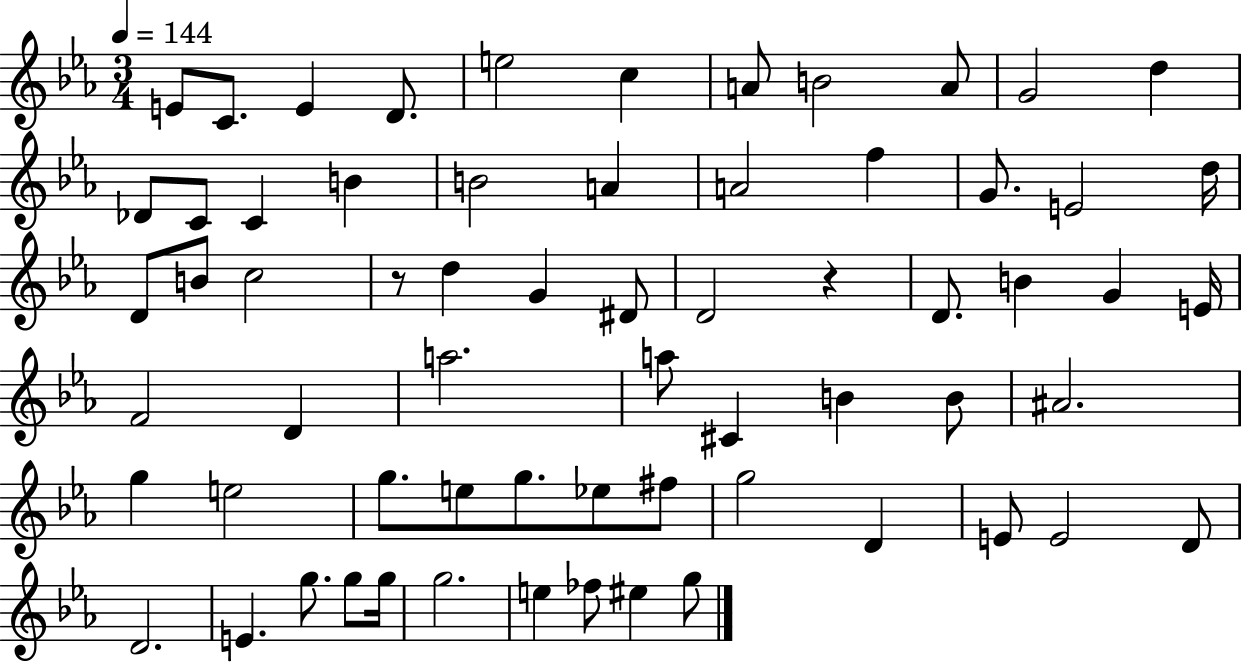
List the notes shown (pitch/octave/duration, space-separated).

E4/e C4/e. E4/q D4/e. E5/h C5/q A4/e B4/h A4/e G4/h D5/q Db4/e C4/e C4/q B4/q B4/h A4/q A4/h F5/q G4/e. E4/h D5/s D4/e B4/e C5/h R/e D5/q G4/q D#4/e D4/h R/q D4/e. B4/q G4/q E4/s F4/h D4/q A5/h. A5/e C#4/q B4/q B4/e A#4/h. G5/q E5/h G5/e. E5/e G5/e. Eb5/e F#5/e G5/h D4/q E4/e E4/h D4/e D4/h. E4/q. G5/e. G5/e G5/s G5/h. E5/q Fb5/e E#5/q G5/e